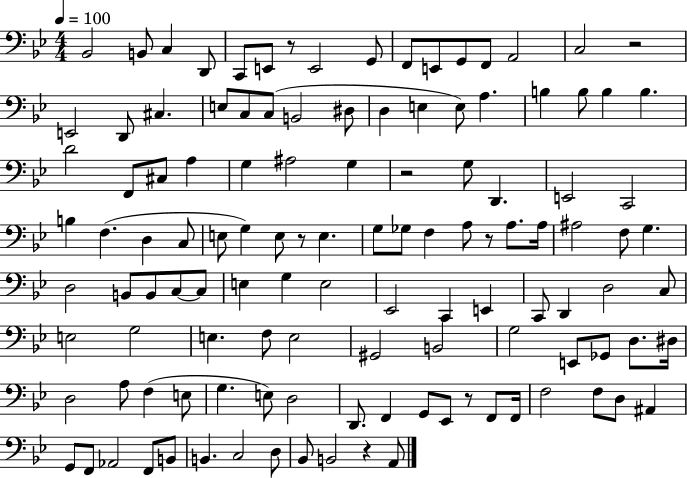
Bb2/h B2/e C3/q D2/e C2/e E2/e R/e E2/h G2/e F2/e E2/e G2/e F2/e A2/h C3/h R/h E2/h D2/e C#3/q. E3/e C3/e C3/e B2/h D#3/e D3/q E3/q E3/e A3/q. B3/q B3/e B3/q B3/q. D4/h F2/e C#3/e A3/q G3/q A#3/h G3/q R/h G3/e D2/q. E2/h C2/h B3/q F3/q. D3/q C3/e E3/e G3/q E3/e R/e E3/q. G3/e Gb3/e F3/q A3/e R/e A3/e. A3/s A#3/h F3/e G3/q. D3/h B2/e B2/e C3/e C3/e E3/q G3/q E3/h Eb2/h C2/q E2/q C2/e D2/q D3/h C3/e E3/h G3/h E3/q. F3/e E3/h G#2/h B2/h G3/h E2/e Gb2/e D3/e. D#3/s D3/h A3/e F3/q E3/e G3/q. E3/e D3/h D2/e. F2/q G2/e Eb2/e R/e F2/e F2/s F3/h F3/e D3/e A#2/q G2/e F2/e Ab2/h F2/e B2/e B2/q. C3/h D3/e Bb2/e B2/h R/q A2/e